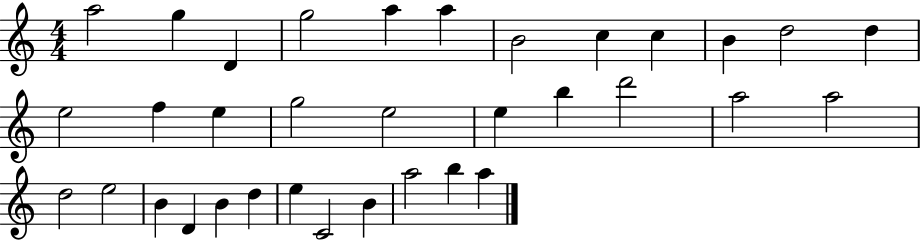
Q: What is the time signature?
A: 4/4